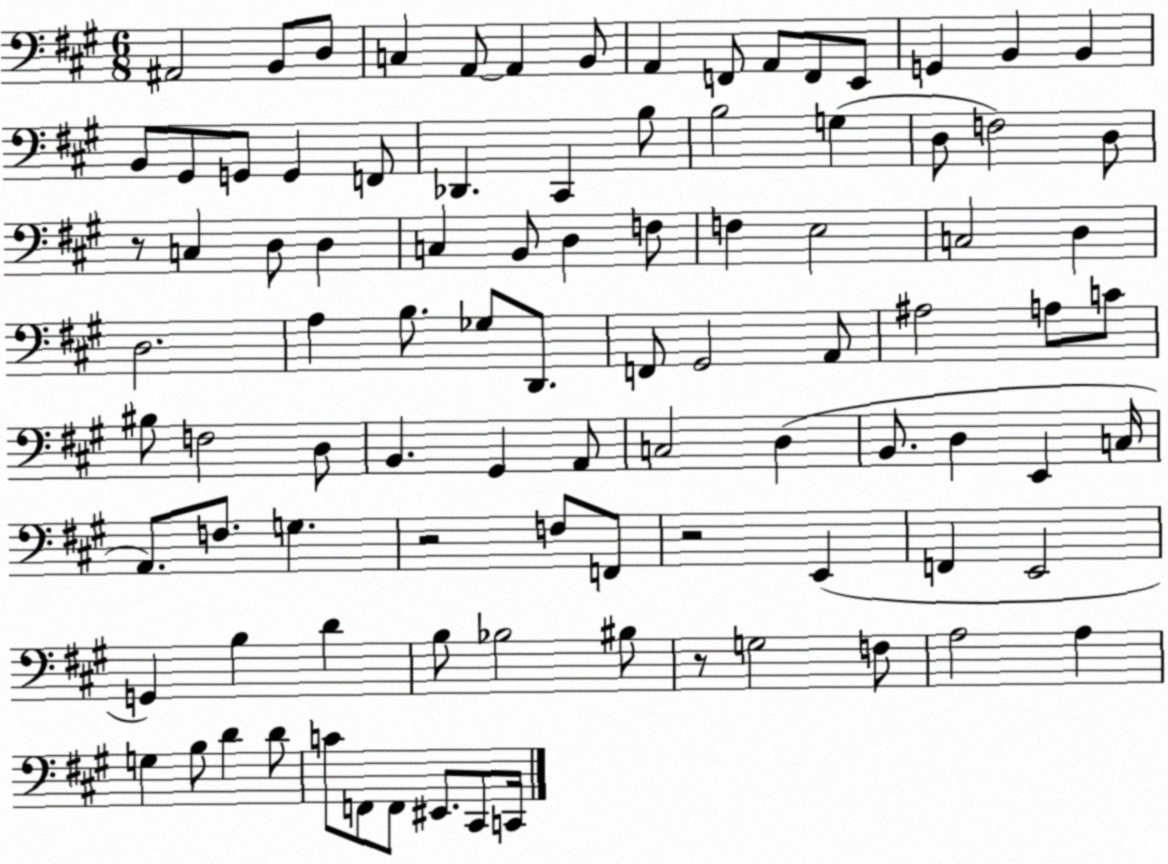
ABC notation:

X:1
T:
M:6/8
L:1/8
K:A clef=bass
^A,,4 B,, D, | =C,2 A,,- A,,2 B,, | A,,2 =F,, A,, =F,, E,, | =G,,2 B,,2 B,,2 |
B,, G,, =G,, =G,,2 =F,, | _D,,3 C,,2 B, | B,4 (=G,2 | D, =F,4) D, |
z =C,2 D, D,2 | =C,2 B,, D,2 =F, | =F,2 E,4 | =C,4 D,2 |
D,6 | A,2 B,3/2 _G, D,,3/2 | =F,, G,,4 A,, | ^A,4 =A, =C |
^B, =F,4 D, | B,,3 G,,2 A,, | =C,4 (D,2 | B,,3/2 D,2 E,,2 =C,/2 |
A,,3/2) =F,3/2 =G,3 | z4 =F, =F,, | z4 (E,,2 | =F,,2 E,,4 |
=G,,2) B,2 D2 | B, _B,4 ^B, | z =G,4 =F, | A,4 A,2 |
=G,2 B, D2 D | =C =F,, =F,, ^E,,3/2 ^C,, =C,,/2 |]